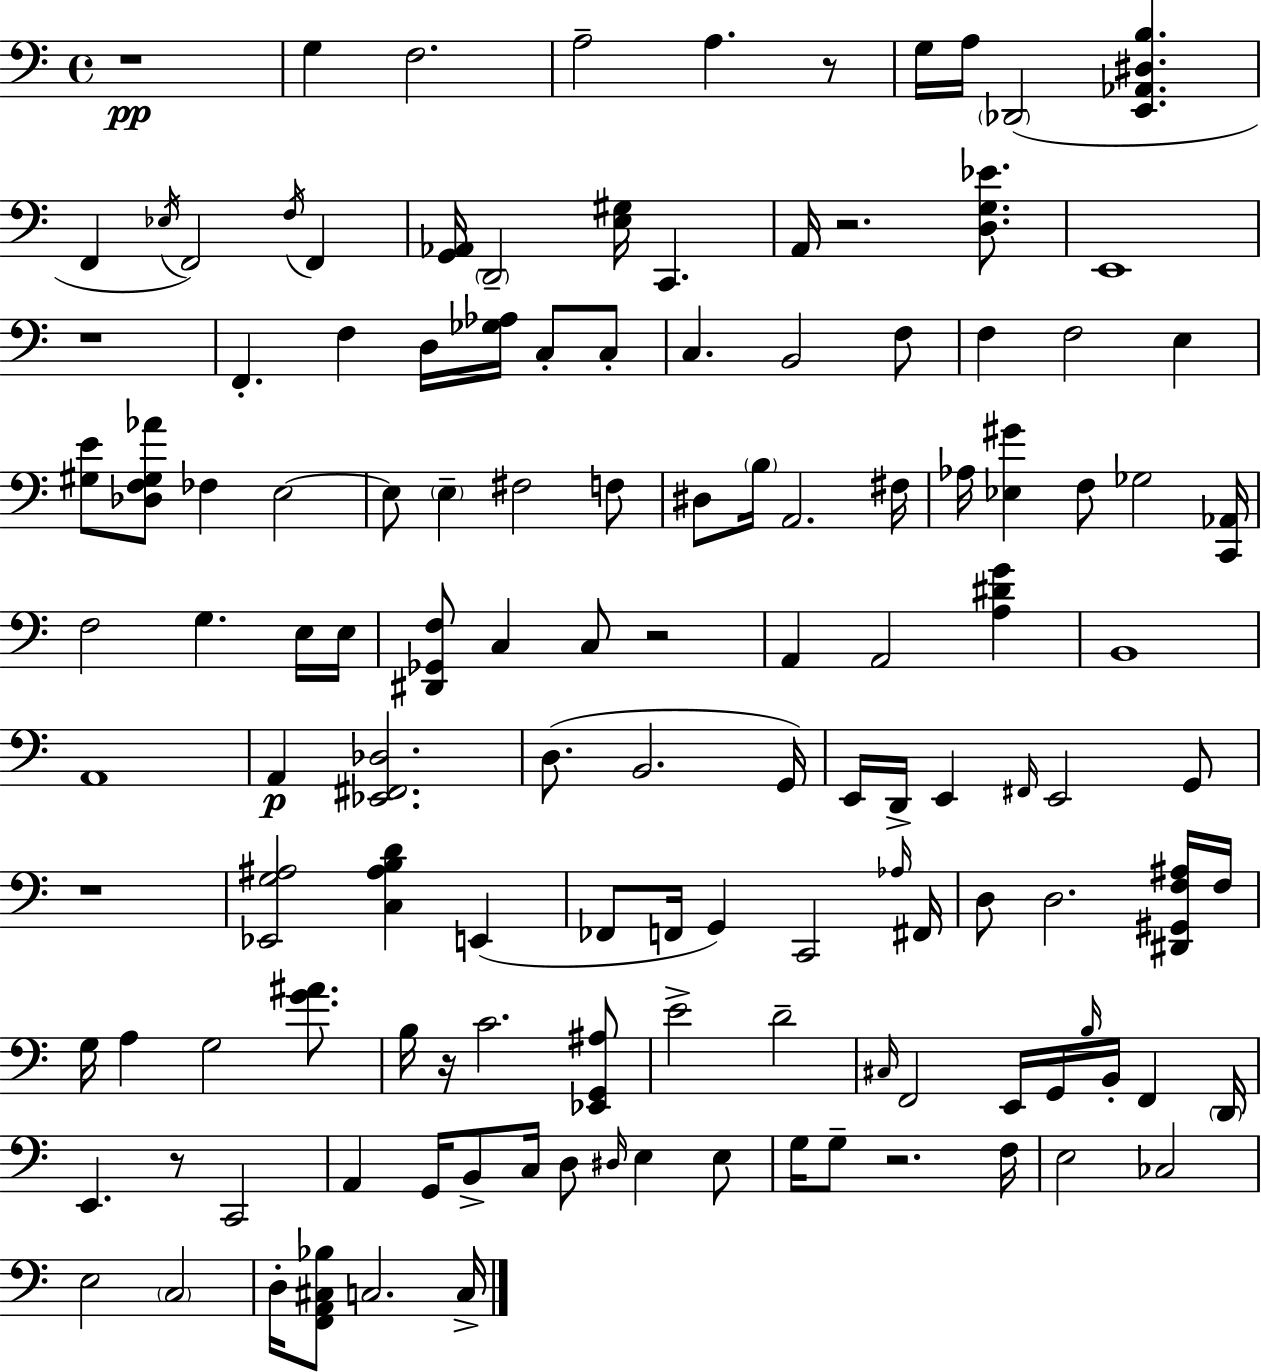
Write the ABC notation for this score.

X:1
T:
M:C
L:1/8
K:Am clef=bass
!pp!z8 | G,2 F,6 | !tenuto!A,4 A,3 z | G,/2 A,/2 (_D,,4 [E,,_A,,^D,B,]3 |
F,,2 {/_E,/2} F,,4) {/F,/2} F,,2 | [G,,_A,,]/2 !tenuto!D,,4 [E,^G,]/2 C,,3 | A,,/2 z6 [D,G,_E]3/2 | E,,8 |
z8 | .F,,3 F,2 D,/2 [_G,_A,]/2 .C, .C, | C,3 B,,4 F, | F,2 F,4 E,2 |
[^G,E] [_D,F,^G,_A] _F,2 E,4- | E, !tenuto!E,2 ^F,4 =F, | ^D, B,/2 A,,6 ^F,/2 | _A,/2 [_E,^G]2 F, _G,4 [C,,_A,,]/2 |
F,4 G,3 E,/2 E,/2 | [^D,,_G,,F,] C,2 C, z4 | A,,2 A,,4 [A,^DG]2 | B,,8 |
A,,8 | !p!A,,2 [_E,,^F,,_D,]6 | (D,3/2 B,,6 G,,/2) | E,,/2 !accent!D,,/2 E,,2 {^F,,/2} E,,4 G,, |
z8 | [_E,,G,^A,]4 [C,^A,B,D]2 (=E,,2 | _F,, =F,,/2 G,,2) C,,4 {_A,/2} ^F,,/2 | D, D,6 [^D,,^G,,F,^A,]/2 F,/2 |
G,/2 A,2 G,4 [G^A]3/2 | B,/2 z/2 C6 [_E,,G,,^A,] | !accent!E4 !tenuto!D4 | {^C,/2} F,,4 E,,/2 G,,/2 {B,/2} .B,,/2 F,,2 D,,/2 |
E,,3 z C,,4 | A,,2 G,,/2 !accent!B,, C,/2 D, {^D,/2} E,2 E, | G,/2 !tenuto!G, z6 F,/2 | E,4 _C,4 |
E,4 C,4 | .D,/2 [F,,A,,^C,_B,] =C,6 !accent!=C,/2 |]